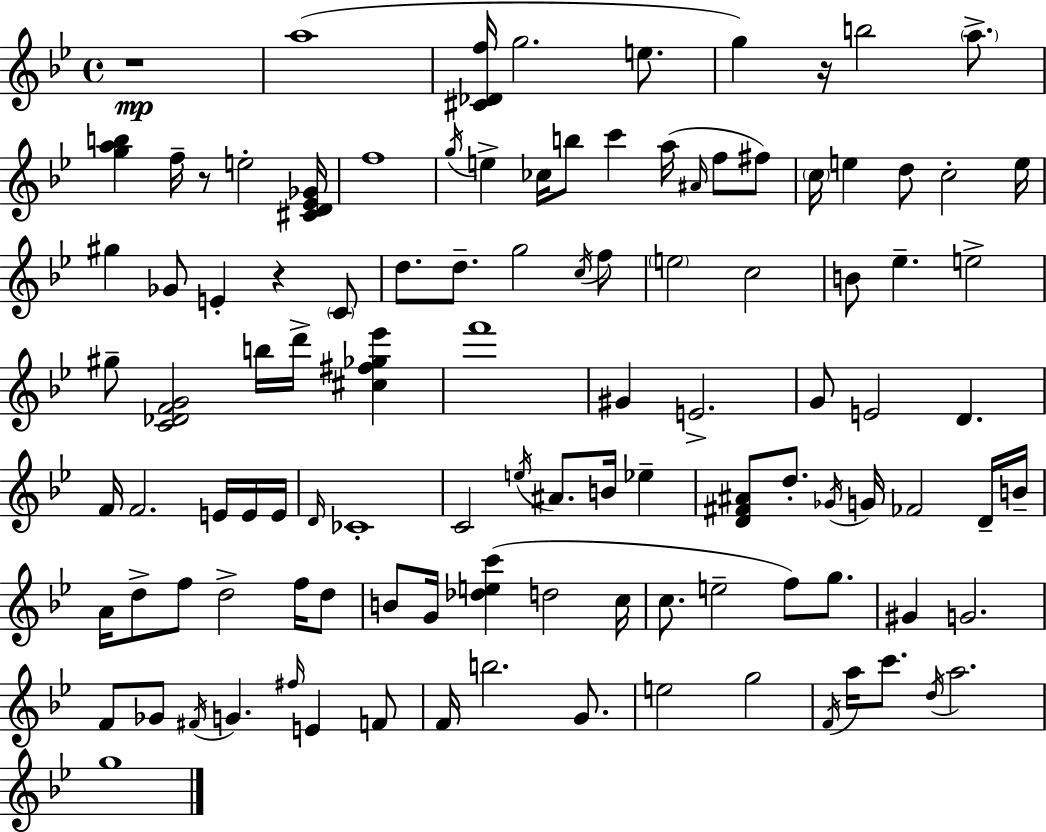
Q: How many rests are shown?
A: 4